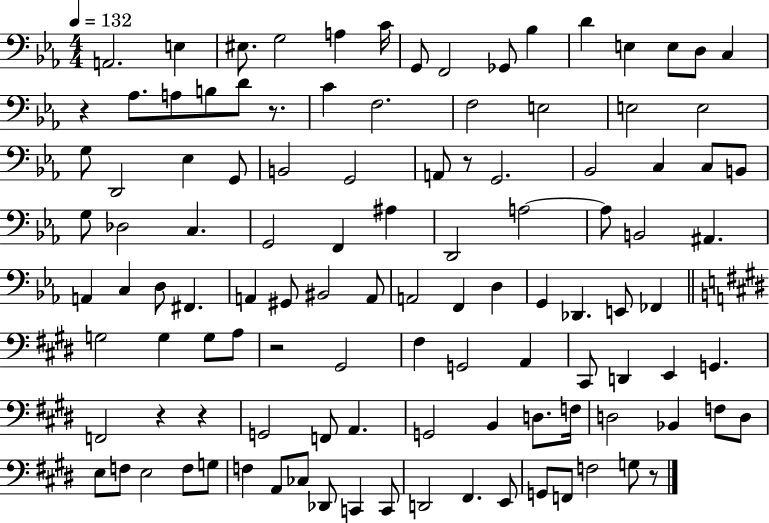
A2/h. E3/q E#3/e. G3/h A3/q C4/s G2/e F2/h Gb2/e Bb3/q D4/q E3/q E3/e D3/e C3/q R/q Ab3/e. A3/e B3/e D4/e R/e. C4/q F3/h. F3/h E3/h E3/h E3/h G3/e D2/h Eb3/q G2/e B2/h G2/h A2/e R/e G2/h. Bb2/h C3/q C3/e B2/e G3/e Db3/h C3/q. G2/h F2/q A#3/q D2/h A3/h A3/e B2/h A#2/q. A2/q C3/q D3/e F#2/q. A2/q G#2/e B#2/h A2/e A2/h F2/q D3/q G2/q Db2/q. E2/e Fb2/q G3/h G3/q G3/e A3/e R/h G#2/h F#3/q G2/h A2/q C#2/e D2/q E2/q G2/q. F2/h R/q R/q G2/h F2/e A2/q. G2/h B2/q D3/e. F3/s D3/h Bb2/q F3/e D3/e E3/e F3/e E3/h F3/e G3/e F3/q A2/e Cb3/e Db2/e C2/q C2/e D2/h F#2/q. E2/e G2/e F2/e F3/h G3/e R/e